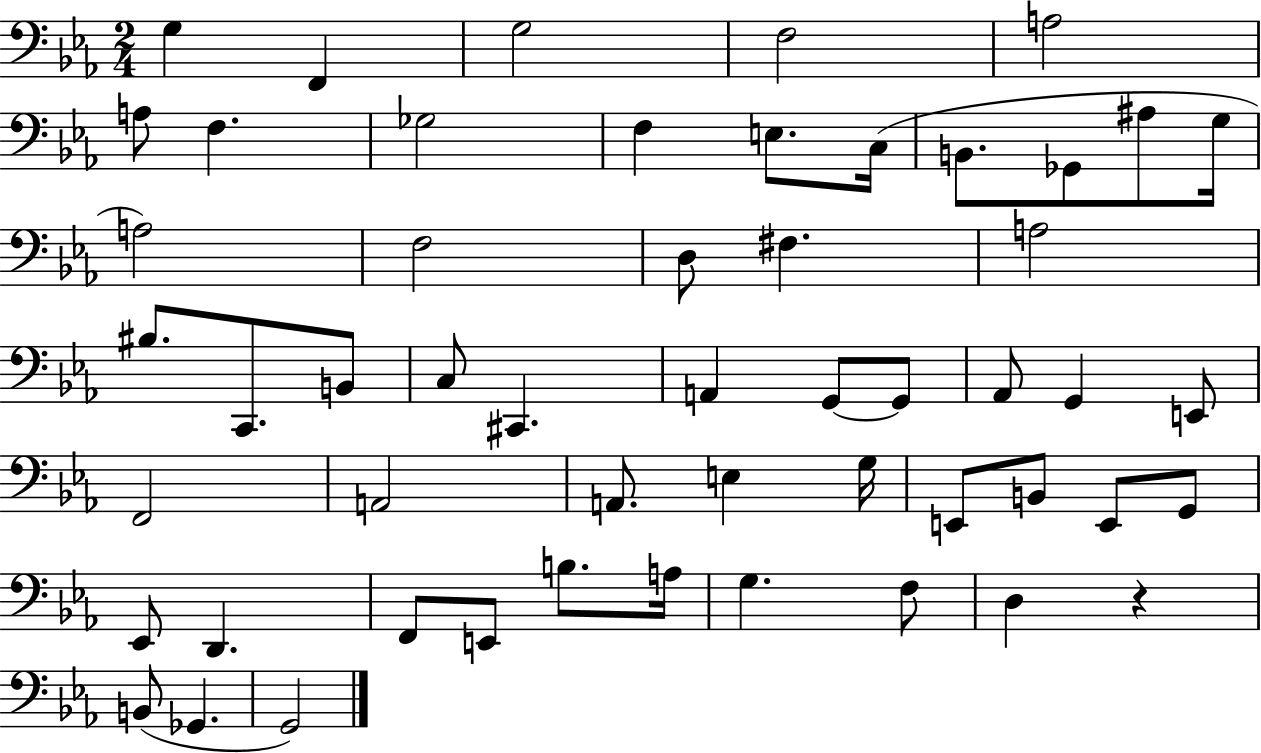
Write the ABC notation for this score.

X:1
T:
M:2/4
L:1/8
K:Eb clef=bass
G,2 F,,2 | G,4 | F,4 | =A,4 |
=A, F,3 | _G,4 | F,2 =E,3/2 (C,/2 | =B,,3/2 _G,, ^A, =G,/2 |
=A,4) | F,4 | D, ^F,3 | =A,4 |
^B,3/2 C,,3/2 =B,, | C, ^C,,3 | =A,,2 G,,- G,, | A,, G,,2 =E,, |
F,,4 | =A,,4 | =A,,3/2 =E,2 G,/2 | =E,, =B,, =E,, G,, |
E,, D,,3 | F,, =E,, =B,3/2 =A,/2 | G,3 F, | D,2 z2 |
(=B,, _G,,3 | G,,4) |]